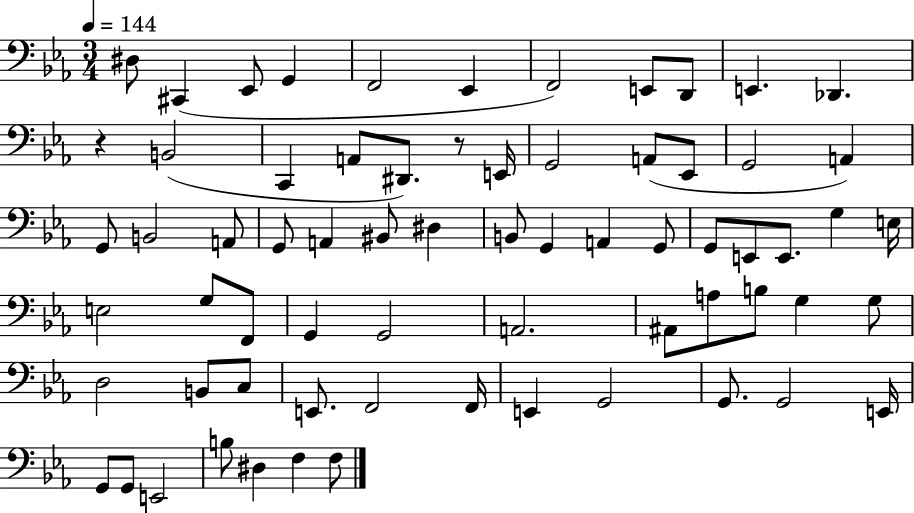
{
  \clef bass
  \numericTimeSignature
  \time 3/4
  \key ees \major
  \tempo 4 = 144
  dis8 cis,4( ees,8 g,4 | f,2 ees,4 | f,2) e,8 d,8 | e,4. des,4. | \break r4 b,2( | c,4 a,8 dis,8.) r8 e,16 | g,2 a,8( ees,8 | g,2 a,4) | \break g,8 b,2 a,8 | g,8 a,4 bis,8 dis4 | b,8 g,4 a,4 g,8 | g,8 e,8 e,8. g4 e16 | \break e2 g8 f,8 | g,4 g,2 | a,2. | ais,8 a8 b8 g4 g8 | \break d2 b,8 c8 | e,8. f,2 f,16 | e,4 g,2 | g,8. g,2 e,16 | \break g,8 g,8 e,2 | b8 dis4 f4 f8 | \bar "|."
}